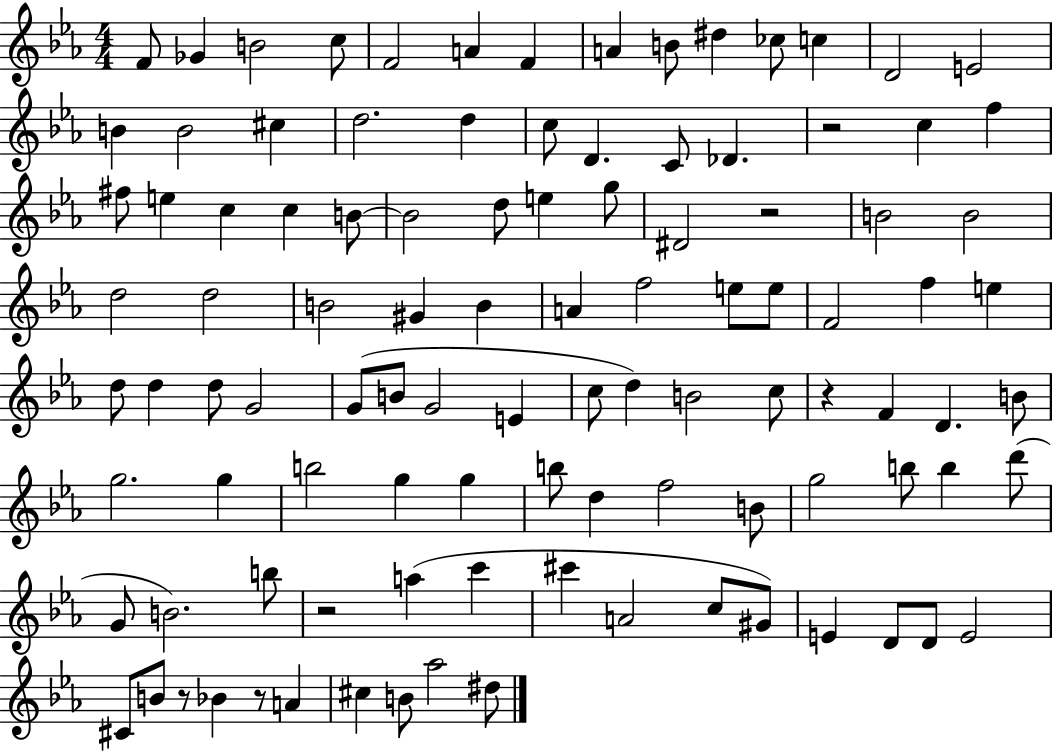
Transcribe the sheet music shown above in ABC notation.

X:1
T:
M:4/4
L:1/8
K:Eb
F _G2 =B4 c | F4 =A2 F2 | =A2 =B ^d2 _c =c2 | D4 =E4 |
=B2 =B4 ^c2 | d6 d2 | c D3 C _D3 | z4 c2 f2 |
^f =e2 c2 c2 =B- | =B4 d =e2 g | ^D4 z4 | =B4 =B4 |
d4 d4 | =B4 ^G2 =B2 | =A2 f4 =e =e | F4 f2 =e2 |
d d2 d G4 | (G =B G4 =E2 | c d2) =B4 c | z2 F2 D3 =B |
g6 g2 | =b4 g2 g2 | =b d2 f4 =B | g4 =b =b2 (d' |
G =B6) =b | z4 (=a2 c'2 | ^c'2 =A4 =c ^G) | =E2 D D =E4 |
^C =B z _B2 z =A2 | ^c2 =B a4 ^d |]